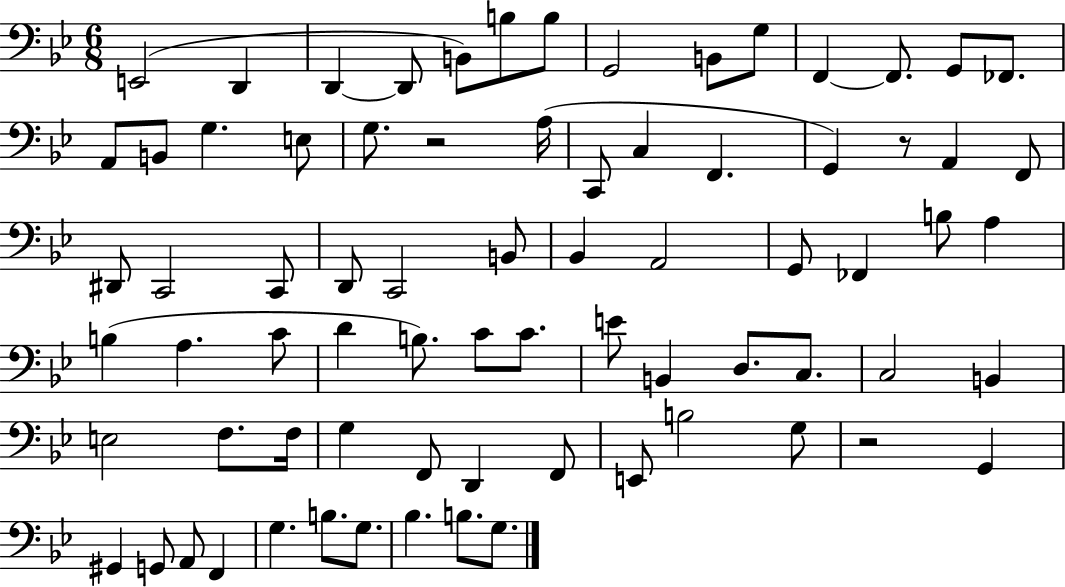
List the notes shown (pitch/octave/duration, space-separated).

E2/h D2/q D2/q D2/e B2/e B3/e B3/e G2/h B2/e G3/e F2/q F2/e. G2/e Fb2/e. A2/e B2/e G3/q. E3/e G3/e. R/h A3/s C2/e C3/q F2/q. G2/q R/e A2/q F2/e D#2/e C2/h C2/e D2/e C2/h B2/e Bb2/q A2/h G2/e Fb2/q B3/e A3/q B3/q A3/q. C4/e D4/q B3/e. C4/e C4/e. E4/e B2/q D3/e. C3/e. C3/h B2/q E3/h F3/e. F3/s G3/q F2/e D2/q F2/e E2/e B3/h G3/e R/h G2/q G#2/q G2/e A2/e F2/q G3/q. B3/e. G3/e. Bb3/q. B3/e. G3/e.